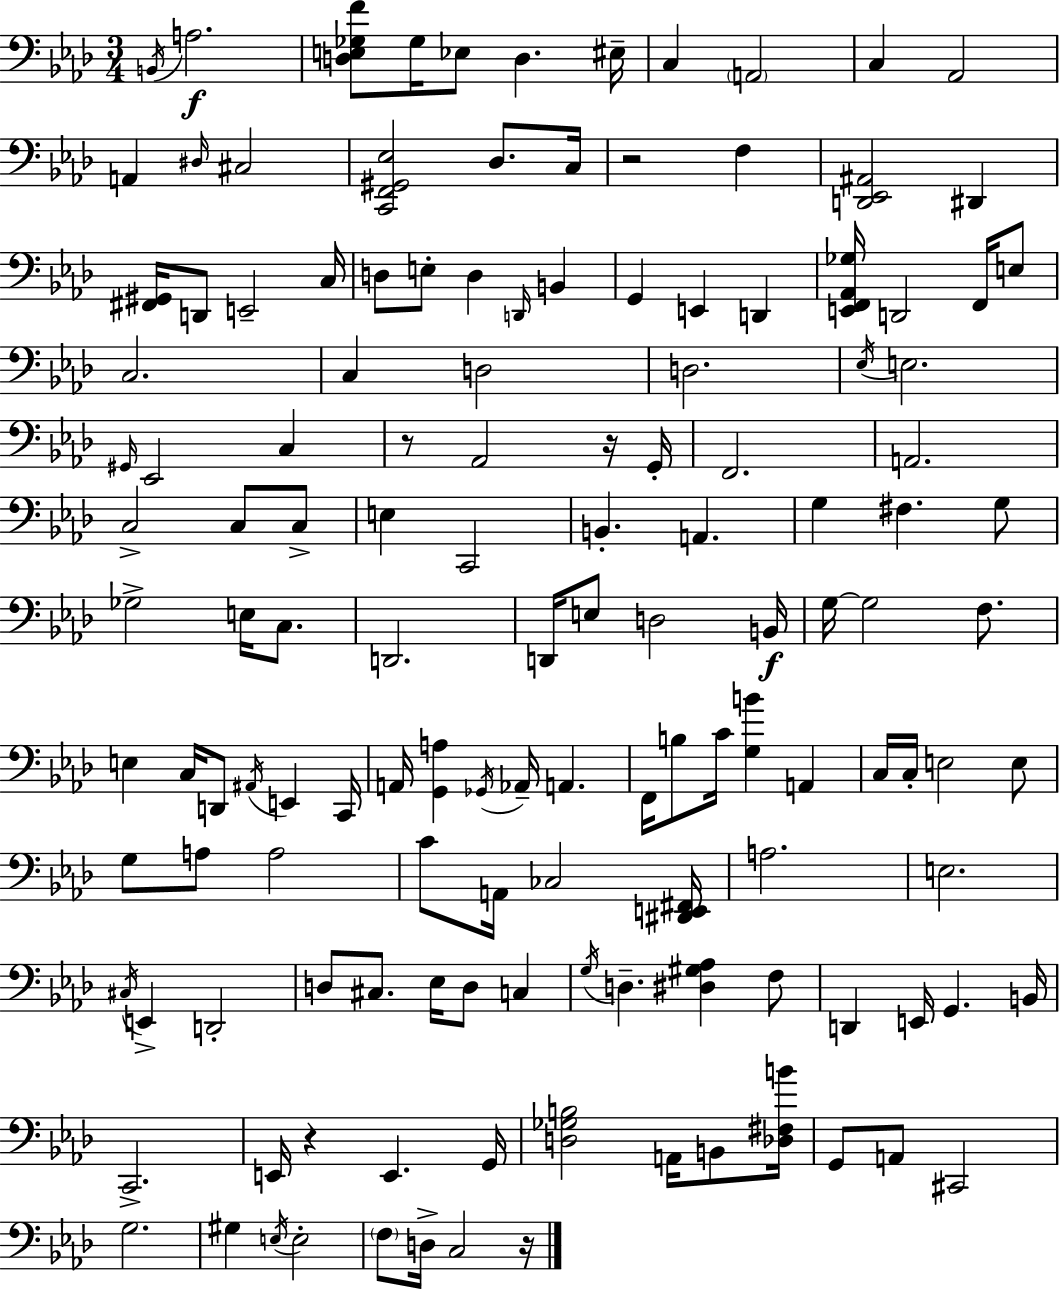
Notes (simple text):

{B2/s} A3/h. [D3,E3,Gb3,F4]/e Gb3/s Eb3/e D3/q. E#3/s C3/q A2/h C3/q Ab2/h A2/q {D#3/s} C#3/h [C2,F2,G#2,Eb3]/h Db3/e. C3/s R/h F3/q [D2,Eb2,A#2]/h D#2/q [F#2,G#2]/s D2/e E2/h C3/s D3/e E3/e D3/q {D2/s} B2/q G2/q E2/q D2/q [E2,F2,Ab2,Gb3]/s D2/h F2/s E3/e C3/h. C3/q D3/h D3/h. {Eb3/s} E3/h. {G#2/s} Eb2/h C3/q R/e Ab2/h R/s G2/s F2/h. A2/h. C3/h C3/e C3/e E3/q C2/h B2/q. A2/q. G3/q F#3/q. G3/e Gb3/h E3/s C3/e. D2/h. D2/s E3/e D3/h B2/s G3/s G3/h F3/e. E3/q C3/s D2/e {A#2/s} E2/q C2/s A2/s [G2,A3]/q {Gb2/s} Ab2/s A2/q. F2/s B3/e C4/s [G3,B4]/q A2/q C3/s C3/s E3/h E3/e G3/e A3/e A3/h C4/e A2/s Cb3/h [D#2,E2,F#2]/s A3/h. E3/h. {C#3/s} E2/q D2/h D3/e C#3/e. Eb3/s D3/e C3/q {G3/s} D3/q. [D#3,G#3,Ab3]/q F3/e D2/q E2/s G2/q. B2/s C2/h. E2/s R/q E2/q. G2/s [D3,Gb3,B3]/h A2/s B2/e [Db3,F#3,B4]/s G2/e A2/e C#2/h G3/h. G#3/q {E3/s} E3/h F3/e D3/s C3/h R/s